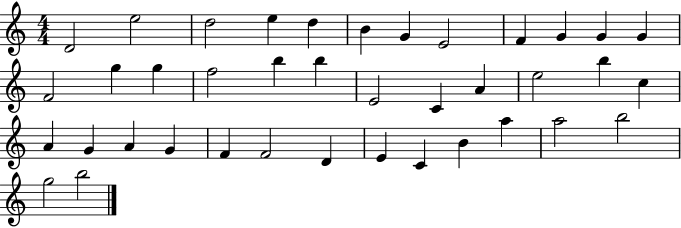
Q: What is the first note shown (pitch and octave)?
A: D4